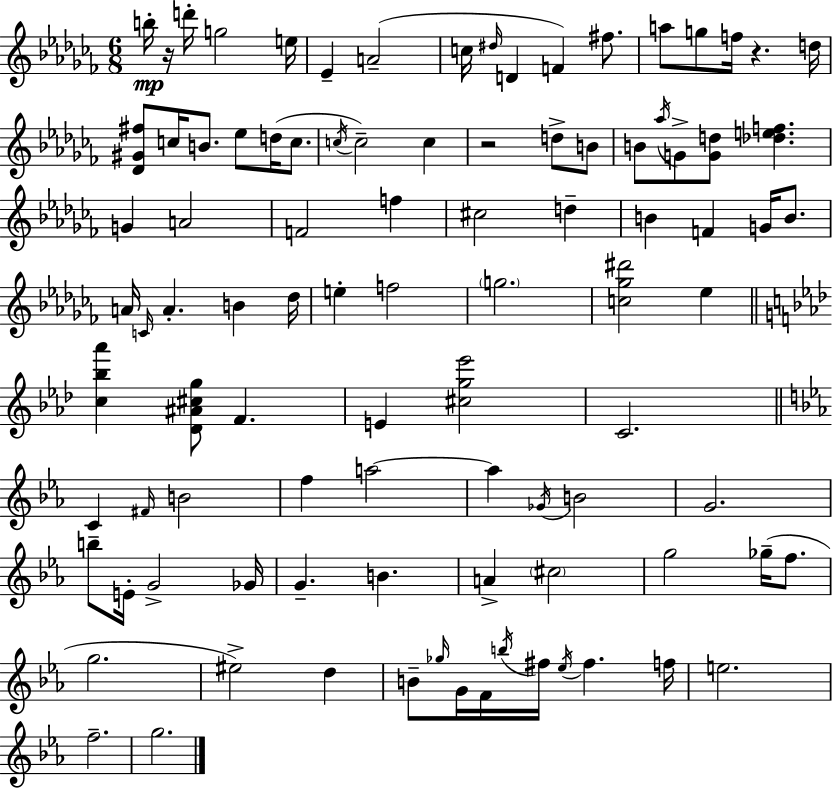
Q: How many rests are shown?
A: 3